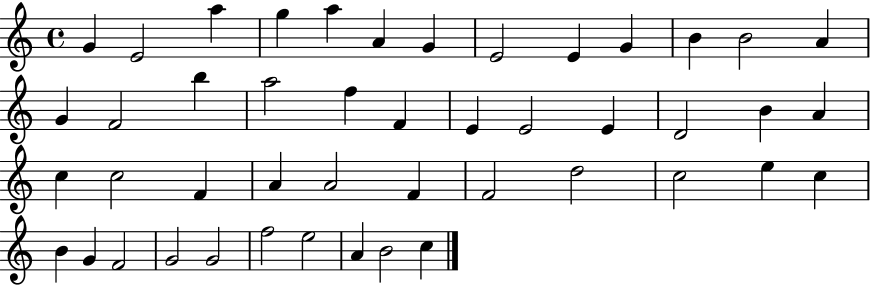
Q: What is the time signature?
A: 4/4